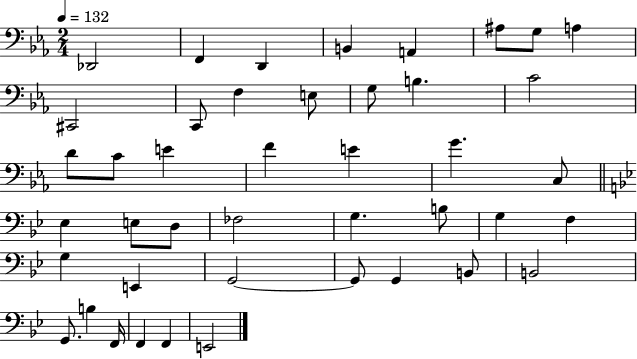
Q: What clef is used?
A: bass